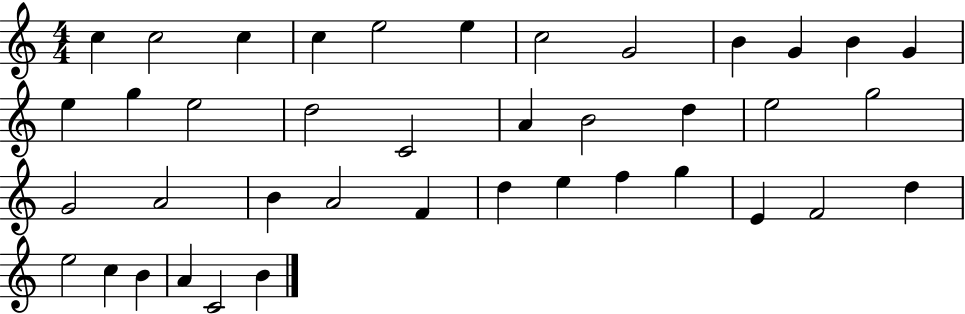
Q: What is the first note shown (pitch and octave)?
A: C5